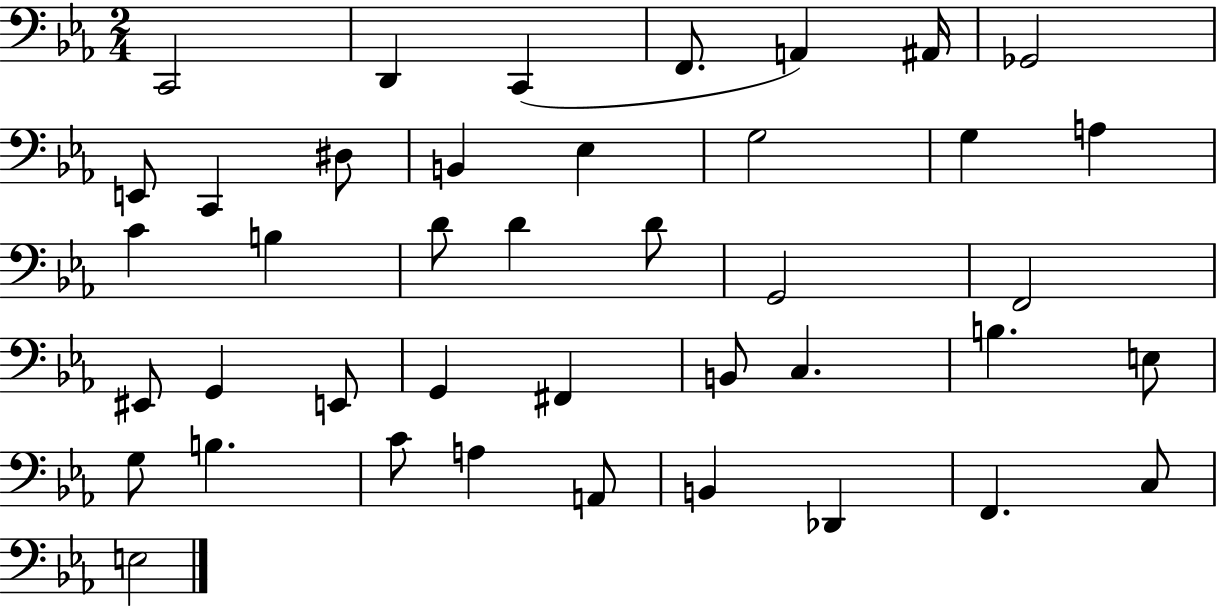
X:1
T:
M:2/4
L:1/8
K:Eb clef=bass
C,,4 | D,,2 (C,,2 | F,,3/2 =A,,2) ^A,,/2 | _G,,4 |
=E,, C,,2 ^D, | =B,,2 E,2 | G,4 | G,2 =A,2 |
C2 =B,2 | D D2 D | G,,4 | F,,4 |
^E,, G,,2 =E,, | G,,2 ^F,,2 | =B,, C,3 | =B,3 =E, |
G, =B,3 | C =A,2 =A,, | =B,,2 _D,,2 | F,,3 C, |
=E,4 |]